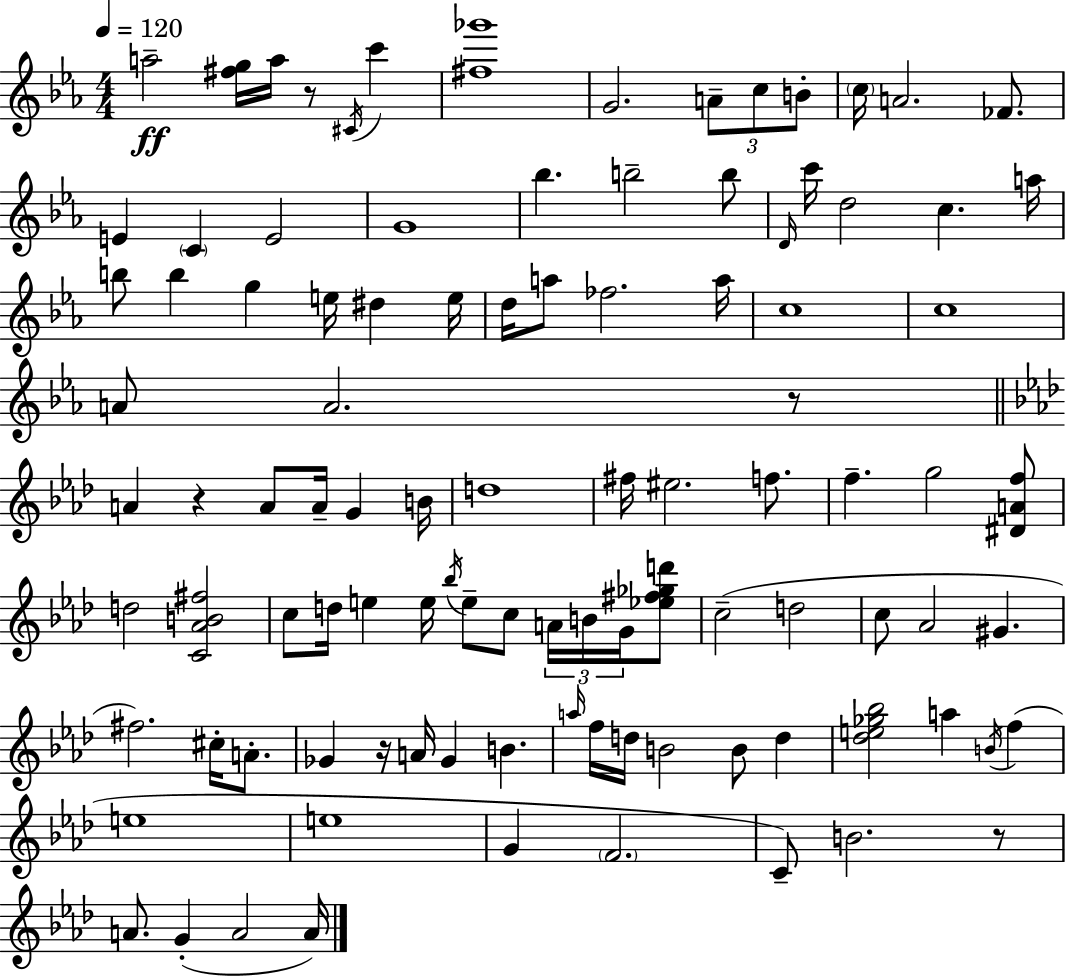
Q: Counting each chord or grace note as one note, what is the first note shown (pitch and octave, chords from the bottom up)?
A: A5